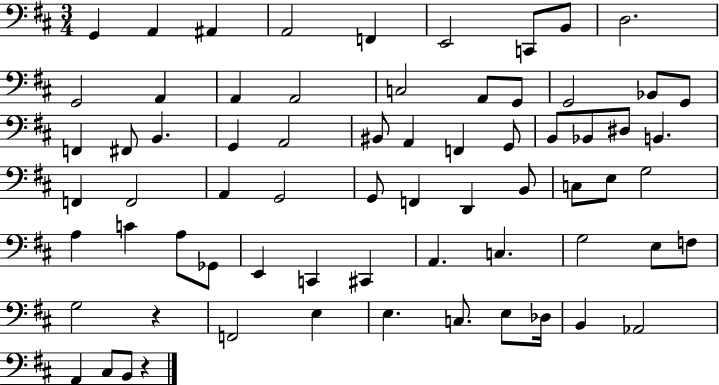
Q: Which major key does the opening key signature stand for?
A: D major